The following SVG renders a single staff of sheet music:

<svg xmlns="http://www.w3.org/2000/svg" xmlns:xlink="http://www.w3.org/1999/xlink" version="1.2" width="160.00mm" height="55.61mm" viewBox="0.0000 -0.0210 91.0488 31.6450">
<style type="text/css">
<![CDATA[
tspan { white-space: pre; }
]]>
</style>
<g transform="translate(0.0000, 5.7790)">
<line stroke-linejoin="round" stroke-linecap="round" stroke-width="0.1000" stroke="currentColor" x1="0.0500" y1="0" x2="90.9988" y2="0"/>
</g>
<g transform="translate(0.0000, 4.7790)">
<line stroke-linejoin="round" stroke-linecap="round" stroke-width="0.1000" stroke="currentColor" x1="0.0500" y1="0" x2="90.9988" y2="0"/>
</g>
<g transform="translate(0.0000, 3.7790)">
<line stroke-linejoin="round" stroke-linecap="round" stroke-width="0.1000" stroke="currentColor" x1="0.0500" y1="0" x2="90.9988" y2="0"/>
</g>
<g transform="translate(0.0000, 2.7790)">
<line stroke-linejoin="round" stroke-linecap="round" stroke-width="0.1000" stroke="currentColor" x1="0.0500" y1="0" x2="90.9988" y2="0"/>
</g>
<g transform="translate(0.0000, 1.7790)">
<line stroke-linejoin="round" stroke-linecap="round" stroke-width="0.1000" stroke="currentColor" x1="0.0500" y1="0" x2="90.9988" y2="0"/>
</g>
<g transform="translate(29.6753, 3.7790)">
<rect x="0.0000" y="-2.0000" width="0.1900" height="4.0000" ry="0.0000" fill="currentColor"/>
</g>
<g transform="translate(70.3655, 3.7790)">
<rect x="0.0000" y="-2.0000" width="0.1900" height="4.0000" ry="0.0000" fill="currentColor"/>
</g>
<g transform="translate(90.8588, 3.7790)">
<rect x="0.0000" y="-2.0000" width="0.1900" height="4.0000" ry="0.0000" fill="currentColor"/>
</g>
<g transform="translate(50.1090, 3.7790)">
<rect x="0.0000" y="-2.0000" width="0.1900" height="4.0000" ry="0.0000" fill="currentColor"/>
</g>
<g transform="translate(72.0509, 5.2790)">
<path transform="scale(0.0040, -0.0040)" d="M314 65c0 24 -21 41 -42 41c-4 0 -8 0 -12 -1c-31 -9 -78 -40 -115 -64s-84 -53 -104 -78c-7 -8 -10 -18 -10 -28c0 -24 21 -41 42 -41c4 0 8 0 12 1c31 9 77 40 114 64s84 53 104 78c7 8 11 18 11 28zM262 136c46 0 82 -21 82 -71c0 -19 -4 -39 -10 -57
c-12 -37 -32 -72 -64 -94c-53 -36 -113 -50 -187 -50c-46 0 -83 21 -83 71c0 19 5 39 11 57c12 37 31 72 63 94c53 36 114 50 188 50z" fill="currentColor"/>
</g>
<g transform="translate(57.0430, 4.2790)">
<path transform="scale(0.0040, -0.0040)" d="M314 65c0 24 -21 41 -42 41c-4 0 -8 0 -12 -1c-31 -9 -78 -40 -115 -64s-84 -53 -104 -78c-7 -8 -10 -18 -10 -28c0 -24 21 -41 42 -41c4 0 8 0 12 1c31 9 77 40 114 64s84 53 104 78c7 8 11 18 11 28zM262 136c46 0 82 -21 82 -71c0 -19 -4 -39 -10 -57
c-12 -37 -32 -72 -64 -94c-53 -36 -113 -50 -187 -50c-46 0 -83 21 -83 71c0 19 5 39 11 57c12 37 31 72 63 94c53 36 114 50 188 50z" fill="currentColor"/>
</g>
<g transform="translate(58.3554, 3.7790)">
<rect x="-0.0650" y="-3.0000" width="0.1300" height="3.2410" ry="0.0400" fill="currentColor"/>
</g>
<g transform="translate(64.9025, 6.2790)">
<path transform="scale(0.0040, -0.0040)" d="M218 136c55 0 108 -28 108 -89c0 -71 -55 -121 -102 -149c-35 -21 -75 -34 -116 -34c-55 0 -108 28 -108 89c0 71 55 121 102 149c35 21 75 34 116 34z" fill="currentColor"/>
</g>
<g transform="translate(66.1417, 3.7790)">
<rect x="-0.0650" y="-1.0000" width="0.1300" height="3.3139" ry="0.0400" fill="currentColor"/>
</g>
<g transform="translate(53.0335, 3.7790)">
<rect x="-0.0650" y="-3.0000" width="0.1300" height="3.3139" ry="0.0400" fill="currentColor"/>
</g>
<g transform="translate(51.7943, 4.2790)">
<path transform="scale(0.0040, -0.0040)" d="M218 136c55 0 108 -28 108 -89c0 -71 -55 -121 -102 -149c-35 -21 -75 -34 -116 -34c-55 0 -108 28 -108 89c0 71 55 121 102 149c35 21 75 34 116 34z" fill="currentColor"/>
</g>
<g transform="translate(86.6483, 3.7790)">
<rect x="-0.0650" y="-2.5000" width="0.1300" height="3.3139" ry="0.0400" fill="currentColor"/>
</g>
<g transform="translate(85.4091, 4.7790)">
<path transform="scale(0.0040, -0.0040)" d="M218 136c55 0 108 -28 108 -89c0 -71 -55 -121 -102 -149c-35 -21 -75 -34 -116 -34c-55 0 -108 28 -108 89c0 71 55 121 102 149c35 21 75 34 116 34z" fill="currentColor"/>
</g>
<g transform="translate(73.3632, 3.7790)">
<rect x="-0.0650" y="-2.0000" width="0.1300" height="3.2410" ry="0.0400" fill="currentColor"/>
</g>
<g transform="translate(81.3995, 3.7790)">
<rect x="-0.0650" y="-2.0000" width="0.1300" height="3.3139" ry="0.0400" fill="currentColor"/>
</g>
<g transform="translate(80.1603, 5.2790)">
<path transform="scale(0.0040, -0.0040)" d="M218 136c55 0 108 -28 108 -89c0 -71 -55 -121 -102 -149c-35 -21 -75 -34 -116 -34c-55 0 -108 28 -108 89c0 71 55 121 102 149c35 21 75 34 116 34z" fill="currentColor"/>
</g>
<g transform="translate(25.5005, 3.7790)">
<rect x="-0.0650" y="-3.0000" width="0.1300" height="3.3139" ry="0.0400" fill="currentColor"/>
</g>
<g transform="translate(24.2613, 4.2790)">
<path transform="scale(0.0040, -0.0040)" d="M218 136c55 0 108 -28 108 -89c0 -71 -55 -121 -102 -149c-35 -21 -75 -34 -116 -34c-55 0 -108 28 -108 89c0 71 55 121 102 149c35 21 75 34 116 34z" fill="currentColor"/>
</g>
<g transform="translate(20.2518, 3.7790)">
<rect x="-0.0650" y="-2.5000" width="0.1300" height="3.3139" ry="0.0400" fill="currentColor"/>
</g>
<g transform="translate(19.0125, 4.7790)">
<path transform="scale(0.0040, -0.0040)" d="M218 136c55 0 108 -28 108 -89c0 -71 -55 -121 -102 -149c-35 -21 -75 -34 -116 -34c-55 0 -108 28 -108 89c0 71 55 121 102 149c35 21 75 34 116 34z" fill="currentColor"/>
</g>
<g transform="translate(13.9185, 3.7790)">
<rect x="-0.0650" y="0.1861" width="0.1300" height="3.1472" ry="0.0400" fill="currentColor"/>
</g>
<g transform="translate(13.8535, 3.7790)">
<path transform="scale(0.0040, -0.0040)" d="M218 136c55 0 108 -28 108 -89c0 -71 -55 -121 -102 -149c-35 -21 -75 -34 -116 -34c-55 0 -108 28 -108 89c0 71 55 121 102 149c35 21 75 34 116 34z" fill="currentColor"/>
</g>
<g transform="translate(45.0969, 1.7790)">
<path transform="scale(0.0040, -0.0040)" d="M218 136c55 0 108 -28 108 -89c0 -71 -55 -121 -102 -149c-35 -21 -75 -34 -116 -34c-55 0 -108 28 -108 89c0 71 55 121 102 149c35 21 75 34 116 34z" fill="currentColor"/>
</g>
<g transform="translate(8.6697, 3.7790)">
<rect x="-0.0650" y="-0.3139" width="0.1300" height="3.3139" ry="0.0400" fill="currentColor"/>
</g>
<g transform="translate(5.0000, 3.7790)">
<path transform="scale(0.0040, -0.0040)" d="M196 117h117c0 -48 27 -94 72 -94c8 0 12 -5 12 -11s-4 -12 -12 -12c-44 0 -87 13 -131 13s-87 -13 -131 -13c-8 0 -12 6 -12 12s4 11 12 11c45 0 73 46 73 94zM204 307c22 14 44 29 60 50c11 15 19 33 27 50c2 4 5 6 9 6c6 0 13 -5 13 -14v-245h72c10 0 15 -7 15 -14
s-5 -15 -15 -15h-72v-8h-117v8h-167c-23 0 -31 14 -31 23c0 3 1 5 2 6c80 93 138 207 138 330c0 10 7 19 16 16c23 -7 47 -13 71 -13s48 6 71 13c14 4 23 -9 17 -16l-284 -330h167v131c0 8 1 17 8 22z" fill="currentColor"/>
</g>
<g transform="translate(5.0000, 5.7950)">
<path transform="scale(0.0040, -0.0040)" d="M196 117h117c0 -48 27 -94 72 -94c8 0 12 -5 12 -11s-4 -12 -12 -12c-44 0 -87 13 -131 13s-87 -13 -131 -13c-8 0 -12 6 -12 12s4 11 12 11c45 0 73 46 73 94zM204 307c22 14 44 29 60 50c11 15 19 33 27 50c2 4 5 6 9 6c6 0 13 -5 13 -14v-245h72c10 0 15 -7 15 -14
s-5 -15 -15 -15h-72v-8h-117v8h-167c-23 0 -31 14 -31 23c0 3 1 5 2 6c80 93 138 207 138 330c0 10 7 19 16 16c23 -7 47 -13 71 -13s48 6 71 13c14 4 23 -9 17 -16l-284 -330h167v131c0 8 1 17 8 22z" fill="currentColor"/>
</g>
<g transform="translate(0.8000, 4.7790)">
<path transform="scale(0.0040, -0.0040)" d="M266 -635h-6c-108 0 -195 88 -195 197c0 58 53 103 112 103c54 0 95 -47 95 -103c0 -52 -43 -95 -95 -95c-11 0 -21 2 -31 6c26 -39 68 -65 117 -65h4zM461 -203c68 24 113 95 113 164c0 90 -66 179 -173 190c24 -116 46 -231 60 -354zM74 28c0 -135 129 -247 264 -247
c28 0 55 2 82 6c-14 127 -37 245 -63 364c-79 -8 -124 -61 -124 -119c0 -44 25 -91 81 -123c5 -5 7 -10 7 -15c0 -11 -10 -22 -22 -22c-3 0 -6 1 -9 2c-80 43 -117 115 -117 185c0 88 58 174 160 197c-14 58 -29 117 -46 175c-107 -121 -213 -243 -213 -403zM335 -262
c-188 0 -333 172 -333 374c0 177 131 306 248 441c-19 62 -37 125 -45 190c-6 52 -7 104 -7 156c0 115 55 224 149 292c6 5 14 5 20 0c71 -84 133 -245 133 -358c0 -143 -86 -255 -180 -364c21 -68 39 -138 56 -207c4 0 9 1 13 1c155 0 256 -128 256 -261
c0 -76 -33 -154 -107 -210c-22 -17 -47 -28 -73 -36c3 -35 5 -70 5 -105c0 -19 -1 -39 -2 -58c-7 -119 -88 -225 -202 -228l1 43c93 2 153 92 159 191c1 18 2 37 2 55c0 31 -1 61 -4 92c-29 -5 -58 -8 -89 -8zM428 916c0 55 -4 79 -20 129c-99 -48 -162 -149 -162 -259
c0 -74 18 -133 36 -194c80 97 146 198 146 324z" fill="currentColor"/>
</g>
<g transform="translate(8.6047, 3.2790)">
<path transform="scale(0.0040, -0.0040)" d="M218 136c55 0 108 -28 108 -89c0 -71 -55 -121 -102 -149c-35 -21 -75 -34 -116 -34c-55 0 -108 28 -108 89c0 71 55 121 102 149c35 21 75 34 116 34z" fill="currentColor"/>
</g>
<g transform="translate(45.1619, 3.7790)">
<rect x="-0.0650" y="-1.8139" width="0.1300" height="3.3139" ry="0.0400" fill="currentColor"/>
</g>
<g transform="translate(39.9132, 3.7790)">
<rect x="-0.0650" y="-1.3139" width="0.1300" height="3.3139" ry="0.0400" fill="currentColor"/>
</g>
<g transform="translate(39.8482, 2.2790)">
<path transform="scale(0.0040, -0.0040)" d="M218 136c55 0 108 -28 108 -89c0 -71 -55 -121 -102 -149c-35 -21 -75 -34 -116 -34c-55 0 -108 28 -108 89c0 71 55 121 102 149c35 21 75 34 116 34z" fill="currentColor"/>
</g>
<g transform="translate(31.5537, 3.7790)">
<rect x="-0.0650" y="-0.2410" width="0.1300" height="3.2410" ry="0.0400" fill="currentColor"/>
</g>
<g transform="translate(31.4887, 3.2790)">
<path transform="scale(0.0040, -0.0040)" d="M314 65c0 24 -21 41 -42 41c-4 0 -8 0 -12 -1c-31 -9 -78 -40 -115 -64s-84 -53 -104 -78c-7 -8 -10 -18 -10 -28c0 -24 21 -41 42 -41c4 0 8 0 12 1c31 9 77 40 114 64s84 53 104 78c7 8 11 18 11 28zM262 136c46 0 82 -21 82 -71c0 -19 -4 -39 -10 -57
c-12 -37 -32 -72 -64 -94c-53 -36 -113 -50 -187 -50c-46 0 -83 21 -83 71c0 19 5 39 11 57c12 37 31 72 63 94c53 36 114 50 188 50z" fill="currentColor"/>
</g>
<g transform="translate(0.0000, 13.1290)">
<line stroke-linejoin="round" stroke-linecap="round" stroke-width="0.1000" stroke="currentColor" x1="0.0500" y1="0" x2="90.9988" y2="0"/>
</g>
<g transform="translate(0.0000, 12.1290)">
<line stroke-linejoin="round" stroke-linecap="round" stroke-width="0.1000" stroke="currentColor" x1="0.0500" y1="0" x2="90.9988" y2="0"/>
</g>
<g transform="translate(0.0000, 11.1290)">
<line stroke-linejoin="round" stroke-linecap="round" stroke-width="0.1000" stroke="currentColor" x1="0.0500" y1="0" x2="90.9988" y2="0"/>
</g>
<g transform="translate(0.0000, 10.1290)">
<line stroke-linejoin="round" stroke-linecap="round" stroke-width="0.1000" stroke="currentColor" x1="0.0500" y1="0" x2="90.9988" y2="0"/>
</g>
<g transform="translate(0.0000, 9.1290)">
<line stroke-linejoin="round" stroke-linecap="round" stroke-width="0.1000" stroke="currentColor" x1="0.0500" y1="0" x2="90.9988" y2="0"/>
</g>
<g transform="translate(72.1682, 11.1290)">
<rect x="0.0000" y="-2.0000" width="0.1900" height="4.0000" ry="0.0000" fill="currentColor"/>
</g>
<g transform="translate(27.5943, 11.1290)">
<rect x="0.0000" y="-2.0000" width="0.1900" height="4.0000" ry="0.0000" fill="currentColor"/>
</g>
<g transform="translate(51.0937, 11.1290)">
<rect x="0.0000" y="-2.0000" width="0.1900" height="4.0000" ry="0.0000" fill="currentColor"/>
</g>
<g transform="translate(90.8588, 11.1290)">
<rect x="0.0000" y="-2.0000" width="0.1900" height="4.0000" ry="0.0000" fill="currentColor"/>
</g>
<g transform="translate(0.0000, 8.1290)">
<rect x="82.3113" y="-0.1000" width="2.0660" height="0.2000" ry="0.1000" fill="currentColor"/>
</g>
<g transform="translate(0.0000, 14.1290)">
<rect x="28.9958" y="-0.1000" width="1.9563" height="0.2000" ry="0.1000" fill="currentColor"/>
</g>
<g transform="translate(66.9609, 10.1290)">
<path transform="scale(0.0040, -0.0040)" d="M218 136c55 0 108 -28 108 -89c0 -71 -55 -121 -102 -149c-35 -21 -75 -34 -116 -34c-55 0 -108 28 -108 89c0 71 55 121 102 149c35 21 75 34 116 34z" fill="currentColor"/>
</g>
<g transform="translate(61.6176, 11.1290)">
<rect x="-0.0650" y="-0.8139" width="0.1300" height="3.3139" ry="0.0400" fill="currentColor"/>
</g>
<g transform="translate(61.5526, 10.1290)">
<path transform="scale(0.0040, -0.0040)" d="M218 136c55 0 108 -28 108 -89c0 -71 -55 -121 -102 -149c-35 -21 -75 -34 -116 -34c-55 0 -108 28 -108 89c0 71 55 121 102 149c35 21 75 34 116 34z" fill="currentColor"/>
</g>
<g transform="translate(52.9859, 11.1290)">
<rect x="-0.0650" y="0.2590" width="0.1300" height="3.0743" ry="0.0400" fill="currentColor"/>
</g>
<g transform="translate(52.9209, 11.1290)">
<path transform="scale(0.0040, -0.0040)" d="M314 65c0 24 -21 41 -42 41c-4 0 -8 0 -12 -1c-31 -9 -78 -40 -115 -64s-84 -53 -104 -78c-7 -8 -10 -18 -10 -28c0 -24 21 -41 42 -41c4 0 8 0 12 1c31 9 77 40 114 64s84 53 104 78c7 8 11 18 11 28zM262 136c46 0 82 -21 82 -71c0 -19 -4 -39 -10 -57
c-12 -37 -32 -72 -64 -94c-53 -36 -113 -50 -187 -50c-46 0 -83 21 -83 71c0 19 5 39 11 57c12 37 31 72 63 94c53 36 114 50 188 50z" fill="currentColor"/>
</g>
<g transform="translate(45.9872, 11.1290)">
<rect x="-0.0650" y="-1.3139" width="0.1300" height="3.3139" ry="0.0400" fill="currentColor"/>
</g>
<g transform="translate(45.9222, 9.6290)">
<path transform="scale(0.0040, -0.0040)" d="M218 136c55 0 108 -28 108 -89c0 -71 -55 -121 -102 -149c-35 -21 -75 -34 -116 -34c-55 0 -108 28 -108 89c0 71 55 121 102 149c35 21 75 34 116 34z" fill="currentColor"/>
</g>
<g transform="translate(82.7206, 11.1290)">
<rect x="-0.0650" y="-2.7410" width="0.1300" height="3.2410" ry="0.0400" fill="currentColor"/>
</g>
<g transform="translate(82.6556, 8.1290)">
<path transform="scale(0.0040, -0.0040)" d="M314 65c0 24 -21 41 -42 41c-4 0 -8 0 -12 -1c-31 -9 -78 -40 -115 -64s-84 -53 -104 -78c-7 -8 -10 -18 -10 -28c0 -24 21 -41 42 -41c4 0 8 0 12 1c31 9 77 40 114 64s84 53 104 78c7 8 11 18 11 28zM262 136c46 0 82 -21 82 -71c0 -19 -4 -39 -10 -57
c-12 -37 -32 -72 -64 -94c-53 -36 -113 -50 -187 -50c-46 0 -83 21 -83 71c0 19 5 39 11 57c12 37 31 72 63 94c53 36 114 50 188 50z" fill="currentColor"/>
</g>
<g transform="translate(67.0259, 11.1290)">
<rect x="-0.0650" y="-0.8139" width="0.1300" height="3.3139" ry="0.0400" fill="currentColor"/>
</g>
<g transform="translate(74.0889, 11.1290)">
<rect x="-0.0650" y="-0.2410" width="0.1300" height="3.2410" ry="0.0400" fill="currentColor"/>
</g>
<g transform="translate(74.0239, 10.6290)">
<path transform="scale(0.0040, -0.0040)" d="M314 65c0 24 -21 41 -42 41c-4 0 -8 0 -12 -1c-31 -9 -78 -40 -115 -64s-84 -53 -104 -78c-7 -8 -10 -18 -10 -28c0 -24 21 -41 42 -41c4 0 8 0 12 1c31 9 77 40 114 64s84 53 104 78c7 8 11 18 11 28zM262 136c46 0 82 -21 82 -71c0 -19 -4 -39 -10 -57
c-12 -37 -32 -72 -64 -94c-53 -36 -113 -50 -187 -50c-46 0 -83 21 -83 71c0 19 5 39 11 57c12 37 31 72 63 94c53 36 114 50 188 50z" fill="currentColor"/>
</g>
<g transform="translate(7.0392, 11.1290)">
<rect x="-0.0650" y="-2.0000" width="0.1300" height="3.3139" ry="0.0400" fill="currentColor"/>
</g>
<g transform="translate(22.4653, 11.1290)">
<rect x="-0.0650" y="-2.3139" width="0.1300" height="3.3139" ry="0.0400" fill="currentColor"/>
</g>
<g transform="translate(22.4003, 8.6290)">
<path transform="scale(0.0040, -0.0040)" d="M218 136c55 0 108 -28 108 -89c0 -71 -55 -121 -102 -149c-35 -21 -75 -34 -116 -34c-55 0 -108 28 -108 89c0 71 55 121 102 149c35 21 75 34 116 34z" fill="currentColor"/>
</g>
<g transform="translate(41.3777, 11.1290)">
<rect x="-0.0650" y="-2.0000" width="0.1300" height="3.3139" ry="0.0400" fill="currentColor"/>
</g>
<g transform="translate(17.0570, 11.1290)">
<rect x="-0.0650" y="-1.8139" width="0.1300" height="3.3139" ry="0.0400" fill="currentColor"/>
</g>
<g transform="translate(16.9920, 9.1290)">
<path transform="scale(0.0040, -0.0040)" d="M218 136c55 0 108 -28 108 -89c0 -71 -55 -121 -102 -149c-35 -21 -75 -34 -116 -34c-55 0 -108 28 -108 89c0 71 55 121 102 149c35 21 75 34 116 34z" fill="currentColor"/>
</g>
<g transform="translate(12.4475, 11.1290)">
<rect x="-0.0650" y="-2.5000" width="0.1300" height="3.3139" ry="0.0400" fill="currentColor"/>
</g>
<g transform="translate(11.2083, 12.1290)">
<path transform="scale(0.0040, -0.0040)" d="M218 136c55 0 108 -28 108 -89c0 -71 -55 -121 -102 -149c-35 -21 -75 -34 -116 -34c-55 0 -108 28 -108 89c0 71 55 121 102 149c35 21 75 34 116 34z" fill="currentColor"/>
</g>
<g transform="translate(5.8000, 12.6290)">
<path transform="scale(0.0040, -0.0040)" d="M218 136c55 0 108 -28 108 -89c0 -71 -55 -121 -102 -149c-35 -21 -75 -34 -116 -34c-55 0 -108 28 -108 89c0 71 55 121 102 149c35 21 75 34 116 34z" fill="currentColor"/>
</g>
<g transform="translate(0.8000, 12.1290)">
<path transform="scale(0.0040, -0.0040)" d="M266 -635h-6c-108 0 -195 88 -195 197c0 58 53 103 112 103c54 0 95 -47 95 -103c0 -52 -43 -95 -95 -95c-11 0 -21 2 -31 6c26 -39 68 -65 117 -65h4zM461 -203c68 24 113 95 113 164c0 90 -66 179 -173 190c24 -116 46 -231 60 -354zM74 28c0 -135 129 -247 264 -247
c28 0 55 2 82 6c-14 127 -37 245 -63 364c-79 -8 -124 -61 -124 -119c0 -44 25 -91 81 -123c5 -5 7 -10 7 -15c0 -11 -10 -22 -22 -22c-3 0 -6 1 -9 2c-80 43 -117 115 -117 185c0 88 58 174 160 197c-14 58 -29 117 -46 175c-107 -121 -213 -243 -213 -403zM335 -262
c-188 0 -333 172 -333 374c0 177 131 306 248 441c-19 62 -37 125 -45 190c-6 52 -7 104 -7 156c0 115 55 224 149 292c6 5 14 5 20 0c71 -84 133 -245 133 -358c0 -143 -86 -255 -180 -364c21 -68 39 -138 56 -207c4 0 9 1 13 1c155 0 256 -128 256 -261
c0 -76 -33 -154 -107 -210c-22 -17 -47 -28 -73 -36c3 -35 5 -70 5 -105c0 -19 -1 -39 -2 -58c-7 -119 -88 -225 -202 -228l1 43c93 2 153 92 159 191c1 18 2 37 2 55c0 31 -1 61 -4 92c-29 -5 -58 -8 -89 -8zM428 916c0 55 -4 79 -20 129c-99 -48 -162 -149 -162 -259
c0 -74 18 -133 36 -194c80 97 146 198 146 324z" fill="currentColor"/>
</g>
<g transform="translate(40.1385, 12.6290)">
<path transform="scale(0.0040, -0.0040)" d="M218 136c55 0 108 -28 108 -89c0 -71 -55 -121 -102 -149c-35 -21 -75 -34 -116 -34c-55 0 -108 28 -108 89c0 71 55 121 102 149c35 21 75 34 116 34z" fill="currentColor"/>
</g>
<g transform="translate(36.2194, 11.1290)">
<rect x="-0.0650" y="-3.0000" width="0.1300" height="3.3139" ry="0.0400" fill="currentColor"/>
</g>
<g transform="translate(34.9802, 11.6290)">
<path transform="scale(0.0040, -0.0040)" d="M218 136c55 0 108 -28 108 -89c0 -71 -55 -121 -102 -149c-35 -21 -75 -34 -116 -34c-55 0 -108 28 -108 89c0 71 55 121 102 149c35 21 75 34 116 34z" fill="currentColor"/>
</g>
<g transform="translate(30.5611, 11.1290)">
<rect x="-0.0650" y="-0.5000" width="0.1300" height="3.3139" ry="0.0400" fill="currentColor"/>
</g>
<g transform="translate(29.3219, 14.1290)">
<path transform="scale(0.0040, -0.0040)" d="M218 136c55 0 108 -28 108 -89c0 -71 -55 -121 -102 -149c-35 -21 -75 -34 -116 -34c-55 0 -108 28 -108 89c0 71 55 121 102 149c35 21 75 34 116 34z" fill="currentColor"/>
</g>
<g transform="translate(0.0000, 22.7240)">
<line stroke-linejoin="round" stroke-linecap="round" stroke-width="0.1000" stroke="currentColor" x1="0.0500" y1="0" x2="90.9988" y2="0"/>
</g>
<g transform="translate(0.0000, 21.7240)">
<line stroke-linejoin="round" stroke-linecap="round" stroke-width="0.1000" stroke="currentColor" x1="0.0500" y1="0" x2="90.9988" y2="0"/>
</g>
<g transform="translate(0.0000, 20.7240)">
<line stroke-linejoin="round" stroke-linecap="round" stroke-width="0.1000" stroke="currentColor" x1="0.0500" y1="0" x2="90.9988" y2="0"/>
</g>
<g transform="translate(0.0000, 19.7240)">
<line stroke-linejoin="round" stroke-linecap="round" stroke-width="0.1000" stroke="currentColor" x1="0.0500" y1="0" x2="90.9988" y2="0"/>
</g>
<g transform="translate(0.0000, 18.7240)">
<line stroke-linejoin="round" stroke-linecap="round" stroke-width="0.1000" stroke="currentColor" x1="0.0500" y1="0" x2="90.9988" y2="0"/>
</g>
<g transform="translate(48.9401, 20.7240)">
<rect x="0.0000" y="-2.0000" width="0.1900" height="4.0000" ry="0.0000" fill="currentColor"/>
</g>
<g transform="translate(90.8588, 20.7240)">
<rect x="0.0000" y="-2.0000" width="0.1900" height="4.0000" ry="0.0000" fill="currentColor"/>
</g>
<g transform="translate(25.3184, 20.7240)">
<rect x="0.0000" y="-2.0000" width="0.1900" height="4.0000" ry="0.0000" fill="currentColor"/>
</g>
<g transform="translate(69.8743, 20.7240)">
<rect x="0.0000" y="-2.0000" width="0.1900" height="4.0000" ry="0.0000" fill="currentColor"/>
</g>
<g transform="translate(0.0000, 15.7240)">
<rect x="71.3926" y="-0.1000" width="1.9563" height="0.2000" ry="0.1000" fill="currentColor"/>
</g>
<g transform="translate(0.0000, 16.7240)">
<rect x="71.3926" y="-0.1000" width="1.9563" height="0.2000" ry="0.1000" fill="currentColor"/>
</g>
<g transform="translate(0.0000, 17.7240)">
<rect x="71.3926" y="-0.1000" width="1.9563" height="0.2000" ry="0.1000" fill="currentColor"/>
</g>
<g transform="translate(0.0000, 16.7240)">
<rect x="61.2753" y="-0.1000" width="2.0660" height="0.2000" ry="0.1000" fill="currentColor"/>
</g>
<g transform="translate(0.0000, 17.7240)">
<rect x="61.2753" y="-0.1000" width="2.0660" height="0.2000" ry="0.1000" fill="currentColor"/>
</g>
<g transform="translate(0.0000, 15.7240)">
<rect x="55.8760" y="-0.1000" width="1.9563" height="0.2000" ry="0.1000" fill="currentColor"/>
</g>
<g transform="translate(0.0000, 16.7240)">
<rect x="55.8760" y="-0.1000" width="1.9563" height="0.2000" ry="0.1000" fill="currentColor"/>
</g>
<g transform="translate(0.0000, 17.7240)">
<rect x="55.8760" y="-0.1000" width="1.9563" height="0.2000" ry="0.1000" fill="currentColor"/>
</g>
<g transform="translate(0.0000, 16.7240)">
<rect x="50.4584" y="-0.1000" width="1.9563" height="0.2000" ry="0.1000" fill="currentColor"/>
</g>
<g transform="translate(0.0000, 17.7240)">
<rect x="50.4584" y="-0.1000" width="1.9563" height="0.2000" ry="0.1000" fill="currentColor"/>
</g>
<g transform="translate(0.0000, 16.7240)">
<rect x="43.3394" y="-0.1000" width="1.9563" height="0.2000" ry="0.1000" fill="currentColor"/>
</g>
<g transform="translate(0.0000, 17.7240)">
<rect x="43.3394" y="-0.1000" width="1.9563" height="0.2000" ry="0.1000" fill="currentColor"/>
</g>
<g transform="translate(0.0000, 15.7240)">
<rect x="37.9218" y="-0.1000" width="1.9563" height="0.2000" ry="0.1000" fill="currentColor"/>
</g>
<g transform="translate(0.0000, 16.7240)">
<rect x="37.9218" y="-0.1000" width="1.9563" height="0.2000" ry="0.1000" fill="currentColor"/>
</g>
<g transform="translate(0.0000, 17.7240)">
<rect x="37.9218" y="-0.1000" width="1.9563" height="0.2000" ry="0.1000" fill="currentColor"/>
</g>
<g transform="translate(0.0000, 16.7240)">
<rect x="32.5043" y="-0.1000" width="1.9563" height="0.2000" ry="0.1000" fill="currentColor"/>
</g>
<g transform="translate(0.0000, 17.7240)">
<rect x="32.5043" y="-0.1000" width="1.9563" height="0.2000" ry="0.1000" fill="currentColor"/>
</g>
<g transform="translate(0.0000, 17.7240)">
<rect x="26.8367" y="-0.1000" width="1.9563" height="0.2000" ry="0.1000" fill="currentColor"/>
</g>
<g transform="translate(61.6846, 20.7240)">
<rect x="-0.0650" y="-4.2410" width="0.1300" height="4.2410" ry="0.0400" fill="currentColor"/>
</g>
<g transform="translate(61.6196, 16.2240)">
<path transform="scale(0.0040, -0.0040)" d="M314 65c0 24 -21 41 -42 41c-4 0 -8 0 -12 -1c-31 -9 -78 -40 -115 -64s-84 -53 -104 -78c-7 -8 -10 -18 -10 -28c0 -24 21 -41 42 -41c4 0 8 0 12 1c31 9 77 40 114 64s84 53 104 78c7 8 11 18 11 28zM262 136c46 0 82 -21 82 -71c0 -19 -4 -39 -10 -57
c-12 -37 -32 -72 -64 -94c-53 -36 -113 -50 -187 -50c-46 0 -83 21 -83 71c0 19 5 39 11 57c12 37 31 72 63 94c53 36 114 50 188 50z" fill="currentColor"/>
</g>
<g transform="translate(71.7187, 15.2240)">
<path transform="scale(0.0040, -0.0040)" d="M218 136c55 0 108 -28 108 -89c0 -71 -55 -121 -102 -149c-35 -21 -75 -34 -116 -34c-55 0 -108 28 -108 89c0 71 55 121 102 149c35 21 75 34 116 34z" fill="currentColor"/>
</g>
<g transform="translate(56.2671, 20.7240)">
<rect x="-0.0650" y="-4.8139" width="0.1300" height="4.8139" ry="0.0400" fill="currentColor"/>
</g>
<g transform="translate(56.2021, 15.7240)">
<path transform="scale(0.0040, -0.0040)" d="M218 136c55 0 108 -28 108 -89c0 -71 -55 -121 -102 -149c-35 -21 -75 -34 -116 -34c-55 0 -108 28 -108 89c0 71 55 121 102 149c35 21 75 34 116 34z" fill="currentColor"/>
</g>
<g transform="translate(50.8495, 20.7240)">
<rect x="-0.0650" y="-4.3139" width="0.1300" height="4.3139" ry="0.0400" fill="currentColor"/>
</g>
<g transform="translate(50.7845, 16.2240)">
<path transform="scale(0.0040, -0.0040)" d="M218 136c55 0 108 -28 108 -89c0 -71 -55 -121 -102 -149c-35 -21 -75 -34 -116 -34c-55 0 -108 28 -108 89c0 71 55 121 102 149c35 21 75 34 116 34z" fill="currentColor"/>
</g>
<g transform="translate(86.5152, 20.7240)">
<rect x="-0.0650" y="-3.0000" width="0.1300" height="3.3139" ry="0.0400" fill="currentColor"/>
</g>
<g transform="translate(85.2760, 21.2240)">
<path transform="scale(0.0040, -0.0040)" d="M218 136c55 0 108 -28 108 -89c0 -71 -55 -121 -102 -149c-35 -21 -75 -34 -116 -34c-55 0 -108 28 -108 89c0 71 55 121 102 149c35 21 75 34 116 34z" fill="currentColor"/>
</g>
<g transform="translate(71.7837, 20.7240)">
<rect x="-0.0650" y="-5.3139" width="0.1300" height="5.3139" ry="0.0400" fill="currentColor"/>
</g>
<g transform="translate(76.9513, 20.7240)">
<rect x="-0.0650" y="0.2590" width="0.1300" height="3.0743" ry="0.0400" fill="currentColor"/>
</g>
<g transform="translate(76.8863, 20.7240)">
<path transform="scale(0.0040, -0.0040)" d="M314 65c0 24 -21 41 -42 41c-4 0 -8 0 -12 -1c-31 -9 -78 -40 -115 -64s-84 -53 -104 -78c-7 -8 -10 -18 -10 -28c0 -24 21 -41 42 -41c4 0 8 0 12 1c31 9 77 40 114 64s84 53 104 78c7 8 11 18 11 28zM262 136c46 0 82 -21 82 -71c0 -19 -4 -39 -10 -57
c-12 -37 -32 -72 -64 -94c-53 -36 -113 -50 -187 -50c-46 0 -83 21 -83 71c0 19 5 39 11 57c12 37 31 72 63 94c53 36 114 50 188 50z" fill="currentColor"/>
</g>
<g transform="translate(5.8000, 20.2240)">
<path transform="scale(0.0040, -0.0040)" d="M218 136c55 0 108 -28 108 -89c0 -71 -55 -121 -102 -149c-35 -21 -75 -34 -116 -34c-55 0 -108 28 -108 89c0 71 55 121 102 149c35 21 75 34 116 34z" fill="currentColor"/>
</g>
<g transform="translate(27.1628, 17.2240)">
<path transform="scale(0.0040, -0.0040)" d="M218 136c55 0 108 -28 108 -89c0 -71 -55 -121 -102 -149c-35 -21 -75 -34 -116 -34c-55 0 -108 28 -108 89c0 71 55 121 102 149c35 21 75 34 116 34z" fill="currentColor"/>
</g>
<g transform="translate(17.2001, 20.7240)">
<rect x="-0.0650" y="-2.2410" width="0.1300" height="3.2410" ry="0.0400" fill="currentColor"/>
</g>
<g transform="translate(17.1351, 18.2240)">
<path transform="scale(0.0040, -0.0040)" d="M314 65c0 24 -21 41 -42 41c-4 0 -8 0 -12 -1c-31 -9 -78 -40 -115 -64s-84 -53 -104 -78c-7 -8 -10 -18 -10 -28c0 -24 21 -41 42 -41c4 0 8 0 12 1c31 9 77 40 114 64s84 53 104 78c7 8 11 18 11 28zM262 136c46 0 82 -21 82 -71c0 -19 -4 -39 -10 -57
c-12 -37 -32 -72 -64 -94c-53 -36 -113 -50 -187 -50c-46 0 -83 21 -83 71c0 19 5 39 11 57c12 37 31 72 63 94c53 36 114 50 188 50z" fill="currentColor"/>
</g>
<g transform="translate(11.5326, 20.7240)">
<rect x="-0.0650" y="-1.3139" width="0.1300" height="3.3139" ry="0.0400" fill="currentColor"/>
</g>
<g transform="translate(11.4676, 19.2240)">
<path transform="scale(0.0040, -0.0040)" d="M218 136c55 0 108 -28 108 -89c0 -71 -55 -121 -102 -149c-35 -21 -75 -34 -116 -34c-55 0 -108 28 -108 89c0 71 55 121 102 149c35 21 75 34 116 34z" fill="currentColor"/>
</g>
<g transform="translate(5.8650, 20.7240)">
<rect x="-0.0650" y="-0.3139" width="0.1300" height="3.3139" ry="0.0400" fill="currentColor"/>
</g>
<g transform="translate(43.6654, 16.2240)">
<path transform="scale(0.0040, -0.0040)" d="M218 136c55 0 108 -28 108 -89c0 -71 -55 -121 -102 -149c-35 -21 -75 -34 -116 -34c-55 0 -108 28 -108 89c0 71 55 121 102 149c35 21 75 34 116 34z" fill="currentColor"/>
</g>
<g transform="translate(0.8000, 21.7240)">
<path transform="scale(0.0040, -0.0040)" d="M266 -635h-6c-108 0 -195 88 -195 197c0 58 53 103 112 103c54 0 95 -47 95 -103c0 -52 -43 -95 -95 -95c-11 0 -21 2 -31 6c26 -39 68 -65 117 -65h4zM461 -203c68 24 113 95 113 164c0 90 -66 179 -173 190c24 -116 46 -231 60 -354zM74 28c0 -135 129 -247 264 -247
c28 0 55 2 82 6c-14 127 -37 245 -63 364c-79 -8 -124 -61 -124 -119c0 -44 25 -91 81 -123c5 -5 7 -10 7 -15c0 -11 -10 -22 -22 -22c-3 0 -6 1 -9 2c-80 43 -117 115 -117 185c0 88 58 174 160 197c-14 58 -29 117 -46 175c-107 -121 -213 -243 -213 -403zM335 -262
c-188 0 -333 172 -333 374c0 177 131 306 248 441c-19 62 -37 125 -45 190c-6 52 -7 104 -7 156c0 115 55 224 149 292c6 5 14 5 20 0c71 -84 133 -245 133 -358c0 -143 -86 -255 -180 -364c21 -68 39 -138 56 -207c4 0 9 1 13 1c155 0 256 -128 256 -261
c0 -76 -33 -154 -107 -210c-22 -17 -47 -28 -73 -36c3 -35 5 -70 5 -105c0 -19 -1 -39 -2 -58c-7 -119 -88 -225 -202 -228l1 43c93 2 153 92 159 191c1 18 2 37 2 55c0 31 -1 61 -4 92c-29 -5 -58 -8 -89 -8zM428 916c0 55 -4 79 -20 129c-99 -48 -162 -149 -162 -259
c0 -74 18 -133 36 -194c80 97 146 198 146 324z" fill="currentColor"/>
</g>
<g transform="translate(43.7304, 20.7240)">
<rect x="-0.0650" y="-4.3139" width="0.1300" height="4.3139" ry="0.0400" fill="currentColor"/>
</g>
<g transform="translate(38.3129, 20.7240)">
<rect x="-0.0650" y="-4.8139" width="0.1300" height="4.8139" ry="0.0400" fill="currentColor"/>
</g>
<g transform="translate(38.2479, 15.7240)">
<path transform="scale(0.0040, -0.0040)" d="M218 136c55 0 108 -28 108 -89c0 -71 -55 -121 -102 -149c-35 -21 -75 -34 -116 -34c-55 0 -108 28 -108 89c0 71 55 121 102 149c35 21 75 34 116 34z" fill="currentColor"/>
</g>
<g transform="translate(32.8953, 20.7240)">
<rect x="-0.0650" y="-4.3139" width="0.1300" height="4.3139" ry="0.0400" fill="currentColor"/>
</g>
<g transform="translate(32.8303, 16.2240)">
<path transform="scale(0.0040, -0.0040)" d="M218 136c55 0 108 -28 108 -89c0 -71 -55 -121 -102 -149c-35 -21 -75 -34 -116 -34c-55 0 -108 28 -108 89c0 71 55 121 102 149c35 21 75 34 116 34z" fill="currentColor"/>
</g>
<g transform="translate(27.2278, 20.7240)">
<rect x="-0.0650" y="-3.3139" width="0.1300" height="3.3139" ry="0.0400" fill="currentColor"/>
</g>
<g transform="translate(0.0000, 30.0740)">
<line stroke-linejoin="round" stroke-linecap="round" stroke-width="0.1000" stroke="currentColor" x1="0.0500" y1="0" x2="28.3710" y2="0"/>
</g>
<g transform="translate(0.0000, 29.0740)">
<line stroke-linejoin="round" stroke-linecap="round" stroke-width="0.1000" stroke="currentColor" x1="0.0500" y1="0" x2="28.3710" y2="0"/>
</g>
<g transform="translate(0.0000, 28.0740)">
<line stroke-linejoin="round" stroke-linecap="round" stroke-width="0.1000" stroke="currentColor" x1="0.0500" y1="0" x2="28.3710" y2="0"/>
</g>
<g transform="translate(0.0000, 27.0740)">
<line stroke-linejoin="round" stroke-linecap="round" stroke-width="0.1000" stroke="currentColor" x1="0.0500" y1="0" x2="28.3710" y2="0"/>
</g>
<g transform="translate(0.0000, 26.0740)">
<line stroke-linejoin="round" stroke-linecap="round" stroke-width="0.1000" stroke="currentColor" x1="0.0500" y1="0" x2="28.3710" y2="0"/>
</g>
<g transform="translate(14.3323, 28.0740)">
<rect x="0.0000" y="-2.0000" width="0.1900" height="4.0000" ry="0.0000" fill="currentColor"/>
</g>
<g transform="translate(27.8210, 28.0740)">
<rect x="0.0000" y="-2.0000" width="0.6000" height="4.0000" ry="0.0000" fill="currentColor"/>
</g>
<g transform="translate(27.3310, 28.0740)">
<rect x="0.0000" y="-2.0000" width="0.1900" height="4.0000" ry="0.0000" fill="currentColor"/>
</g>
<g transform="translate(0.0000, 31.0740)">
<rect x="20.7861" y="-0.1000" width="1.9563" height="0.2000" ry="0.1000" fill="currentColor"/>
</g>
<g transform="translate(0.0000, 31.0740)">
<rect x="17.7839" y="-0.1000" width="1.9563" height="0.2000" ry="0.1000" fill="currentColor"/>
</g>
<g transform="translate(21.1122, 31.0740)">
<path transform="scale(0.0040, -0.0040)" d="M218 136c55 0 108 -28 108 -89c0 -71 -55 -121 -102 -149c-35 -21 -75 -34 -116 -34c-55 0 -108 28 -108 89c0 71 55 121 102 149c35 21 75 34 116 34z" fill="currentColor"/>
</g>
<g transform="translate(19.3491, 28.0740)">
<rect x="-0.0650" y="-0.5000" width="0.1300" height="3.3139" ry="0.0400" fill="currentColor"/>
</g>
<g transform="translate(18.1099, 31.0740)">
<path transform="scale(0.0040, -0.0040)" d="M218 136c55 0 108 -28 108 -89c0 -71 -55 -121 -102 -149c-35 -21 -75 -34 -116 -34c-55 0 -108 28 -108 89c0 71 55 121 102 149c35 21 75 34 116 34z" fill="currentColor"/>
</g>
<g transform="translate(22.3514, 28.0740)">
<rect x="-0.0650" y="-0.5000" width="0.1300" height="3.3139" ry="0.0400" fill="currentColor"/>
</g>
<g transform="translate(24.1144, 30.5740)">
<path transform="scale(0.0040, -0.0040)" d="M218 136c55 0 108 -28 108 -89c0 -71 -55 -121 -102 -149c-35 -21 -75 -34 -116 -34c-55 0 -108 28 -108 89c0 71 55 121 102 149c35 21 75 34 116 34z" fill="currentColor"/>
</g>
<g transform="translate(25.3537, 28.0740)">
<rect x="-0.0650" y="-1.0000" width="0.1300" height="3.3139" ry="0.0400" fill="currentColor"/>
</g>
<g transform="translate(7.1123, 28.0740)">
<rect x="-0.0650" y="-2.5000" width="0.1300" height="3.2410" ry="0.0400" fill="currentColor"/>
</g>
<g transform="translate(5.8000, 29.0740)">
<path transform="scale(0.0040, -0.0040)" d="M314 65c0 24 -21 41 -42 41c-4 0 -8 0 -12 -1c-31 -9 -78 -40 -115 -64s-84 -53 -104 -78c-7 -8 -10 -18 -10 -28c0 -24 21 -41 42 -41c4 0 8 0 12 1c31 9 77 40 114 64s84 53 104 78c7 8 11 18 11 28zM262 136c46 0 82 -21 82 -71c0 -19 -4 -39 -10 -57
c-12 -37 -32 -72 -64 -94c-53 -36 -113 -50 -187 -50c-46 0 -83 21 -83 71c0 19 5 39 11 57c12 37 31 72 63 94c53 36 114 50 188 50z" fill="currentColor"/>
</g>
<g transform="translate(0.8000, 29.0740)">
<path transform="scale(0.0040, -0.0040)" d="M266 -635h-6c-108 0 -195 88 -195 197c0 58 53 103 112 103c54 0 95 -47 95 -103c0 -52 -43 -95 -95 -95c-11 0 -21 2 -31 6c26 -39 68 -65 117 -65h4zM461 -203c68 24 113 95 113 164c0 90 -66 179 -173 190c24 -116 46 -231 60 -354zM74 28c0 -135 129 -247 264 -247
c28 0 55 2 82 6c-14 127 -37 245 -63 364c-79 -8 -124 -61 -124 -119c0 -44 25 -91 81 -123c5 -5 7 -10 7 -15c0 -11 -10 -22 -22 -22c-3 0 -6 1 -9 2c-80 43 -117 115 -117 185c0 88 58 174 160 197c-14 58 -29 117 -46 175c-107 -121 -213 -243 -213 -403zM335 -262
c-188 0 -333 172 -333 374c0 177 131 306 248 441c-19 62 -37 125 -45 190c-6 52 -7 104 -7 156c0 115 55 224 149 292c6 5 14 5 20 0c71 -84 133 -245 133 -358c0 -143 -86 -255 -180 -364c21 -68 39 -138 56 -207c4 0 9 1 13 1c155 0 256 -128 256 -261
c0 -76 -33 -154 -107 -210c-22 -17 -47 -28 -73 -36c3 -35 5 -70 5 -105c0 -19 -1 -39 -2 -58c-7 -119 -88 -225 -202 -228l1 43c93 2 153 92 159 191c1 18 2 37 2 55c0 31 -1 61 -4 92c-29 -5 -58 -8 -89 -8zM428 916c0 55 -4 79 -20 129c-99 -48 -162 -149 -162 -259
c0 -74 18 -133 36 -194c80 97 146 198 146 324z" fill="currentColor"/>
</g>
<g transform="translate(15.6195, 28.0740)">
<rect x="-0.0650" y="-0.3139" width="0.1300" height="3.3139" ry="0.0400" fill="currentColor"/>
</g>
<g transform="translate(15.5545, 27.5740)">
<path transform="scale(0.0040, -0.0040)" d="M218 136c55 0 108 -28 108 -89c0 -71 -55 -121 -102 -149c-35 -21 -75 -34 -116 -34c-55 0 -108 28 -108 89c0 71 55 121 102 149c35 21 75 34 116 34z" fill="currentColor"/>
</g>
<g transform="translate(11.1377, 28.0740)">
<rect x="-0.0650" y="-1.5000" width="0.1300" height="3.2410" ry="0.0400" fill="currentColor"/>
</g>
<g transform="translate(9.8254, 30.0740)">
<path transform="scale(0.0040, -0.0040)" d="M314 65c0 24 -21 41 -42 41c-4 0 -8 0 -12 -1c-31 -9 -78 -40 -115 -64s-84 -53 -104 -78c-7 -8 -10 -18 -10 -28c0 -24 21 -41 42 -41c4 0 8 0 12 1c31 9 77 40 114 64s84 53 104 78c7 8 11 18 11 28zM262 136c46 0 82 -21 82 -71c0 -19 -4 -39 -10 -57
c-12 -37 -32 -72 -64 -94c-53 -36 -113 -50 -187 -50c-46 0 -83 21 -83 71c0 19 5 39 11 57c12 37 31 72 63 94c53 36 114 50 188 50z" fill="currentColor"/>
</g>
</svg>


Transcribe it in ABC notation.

X:1
T:
M:4/4
L:1/8
K:C
c2 B2 G2 A2 | c4 e2 f2 | A2 A4 D2 | F4 F2 G2 |
F2 G2 f2 g2 | C2 A2 F2 e2 | B4 d2 d2 | c4 a4 |
c2 e2 g4 | b2 d'2 e'2 d'2 | d'2 e'2 d'4 | f'2 B4 A2 |
G4 E4 | c2 C2 C2 D2 |]